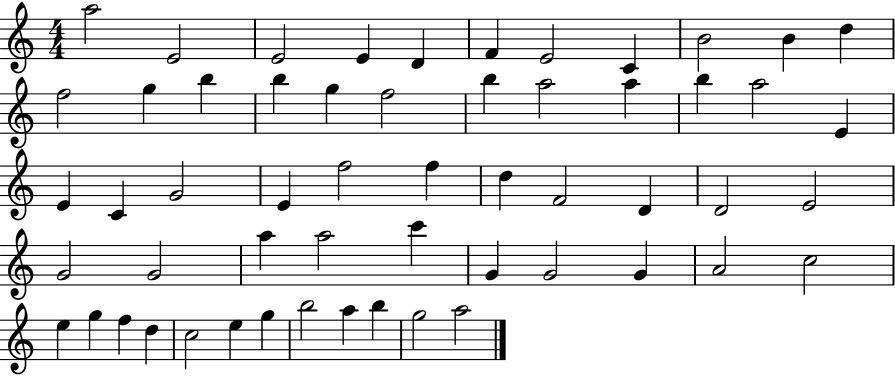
X:1
T:
M:4/4
L:1/8
K:C
a4 E4 | E4 E2 D2 | F2 E4 C2 | B4 B2 d2 |
f4 g2 b2 | b2 g2 f4 | b2 a4 a2 | b2 a4 E2 |
E2 C2 G4 | E2 f4 f2 | d2 F4 D2 | D4 E4 |
G4 G4 | a2 a4 c'2 | G2 G4 G2 | A4 c4 |
e2 g2 f2 d2 | c4 e2 g2 | b4 a2 b2 | g4 a4 |]